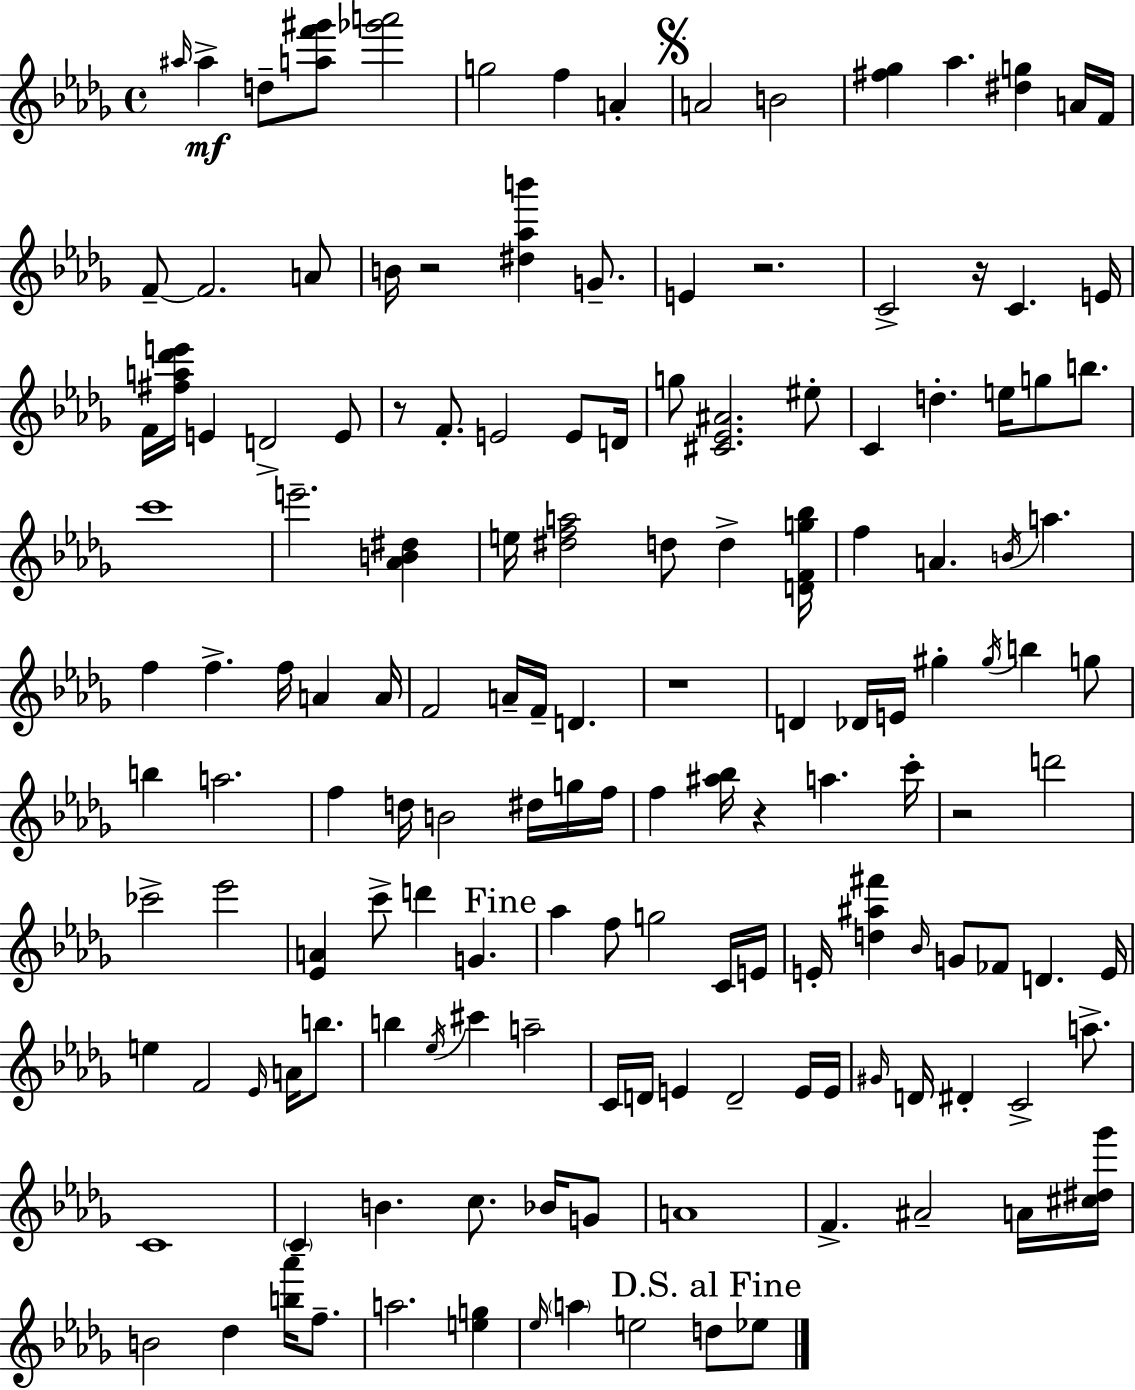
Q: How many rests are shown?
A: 7